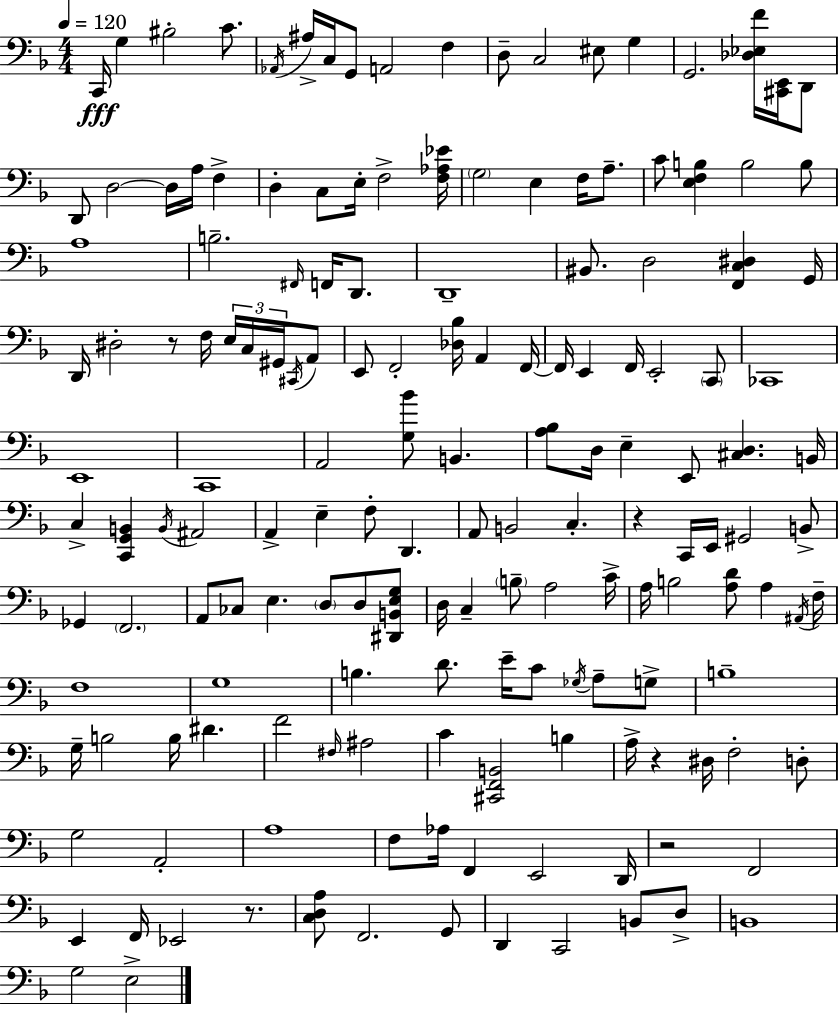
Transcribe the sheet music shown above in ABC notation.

X:1
T:
M:4/4
L:1/8
Q:1/4=120
K:Dm clef=bass
!fff!C,,/2 G,2 .^B,4 C3/2 | {/_A,,/2} !accent!^A,/2 C,/2 G,, =A,,4 F,2 | !tenuto!D, C,4 ^E, G,2 | G,,6 [_D,_E,F]/2 [^C,,=E,,]/2 =D,, |
D,, D,4- D,/2 A,/2 !accent!F,2 | .D,2 C, .E,/2 !accent!F,4 [F,_A,_E]/2 | G,4 E,2 F,/2 !tenuto!A,3/2 | C [E,F,=B,]2 =B,4 =B, |
A,8 | !tenuto!=B,6 {^F,,/2} =F,,/2 D,,3/2 | !tenuto!D,,8 | ^B,,3/2 D,4 [F,,C,^D,]2 G,,/2 |
D,,/2 .^D,4 z F,/2 (3E,/2 C,/2 ^G,,/2 {/^C,,/2} A,, | E,, .F,,4 [_D,B,]/2 A,,2 F,,/2- | F,,/2 E,,2 F,,/2 .E,,4 C,, | _C,,8 |
E,,8 | C,,8 | A,,4 [G,B] =B,,3 | [A,B,] D,/2 !tenuto!E,2 E,, [^C,D,]3 =B,,/2 |
!accent!C,2 [C,,G,,=B,,]2 {/=B,,/2} ^A,,4 | !accent!A,,2 !tenuto!E,2 .F, D,,3 | A,, =B,,4 .C,3 | z2 C,,/2 E,,/2 ^G,,4 !accent!=B,, |
_G,,2 F,,6 | A,, _C, E,3 D, D, [^D,,=B,,E,G,] | D,/2 !tenuto!C,2 !tenuto!=B, A,4 !accent!C/2 | A,/2 =B,4 [A,D] A,2 {/^A,,/2} !tenuto!F,/2 |
F,8 | G,8 | =B,3 D3/2 !tenuto!E/2 C {/_G,/2} !tenuto!A, !accent!=G, | !tenuto!=B,8 |
!tenuto!G,/2 =B,4 =B,/2 ^D3 | F4 {^F,/2} ^A,4 | C2 [^C,,F,,=B,,]4 =B,2 | !accent!A,/2 z2 ^D,/2 .F,4 .=D, |
G,4 .A,,4 | A,8 | F, _A,/2 F,,2 E,,4 D,,/2 | z4 F,,4 |
E,,2 F,,/2 _E,,4 z3/2 | [C,D,A,] F,,6 G,, | D,,2 C,,4 =B,, !accent!D, | =B,,8 |
G,4 !accent!E,4 |]